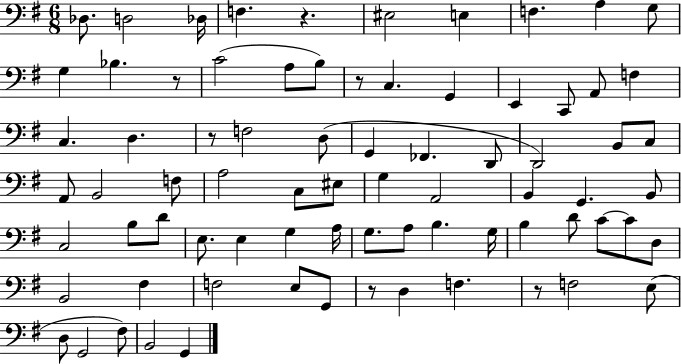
Db3/e. D3/h Db3/s F3/q. R/q. E#3/h E3/q F3/q. A3/q G3/e G3/q Bb3/q. R/e C4/h A3/e B3/e R/e C3/q. G2/q E2/q C2/e A2/e F3/q C3/q. D3/q. R/e F3/h D3/e G2/q Fb2/q. D2/e D2/h B2/e C3/e A2/e B2/h F3/e A3/h C3/e E#3/e G3/q A2/h B2/q G2/q. B2/e C3/h B3/e D4/e E3/e. E3/q G3/q A3/s G3/e. A3/e B3/q. G3/s B3/q D4/e C4/e C4/e D3/e B2/h F#3/q F3/h E3/e G2/e R/e D3/q F3/q. R/e F3/h E3/e D3/e G2/h F#3/e B2/h G2/q